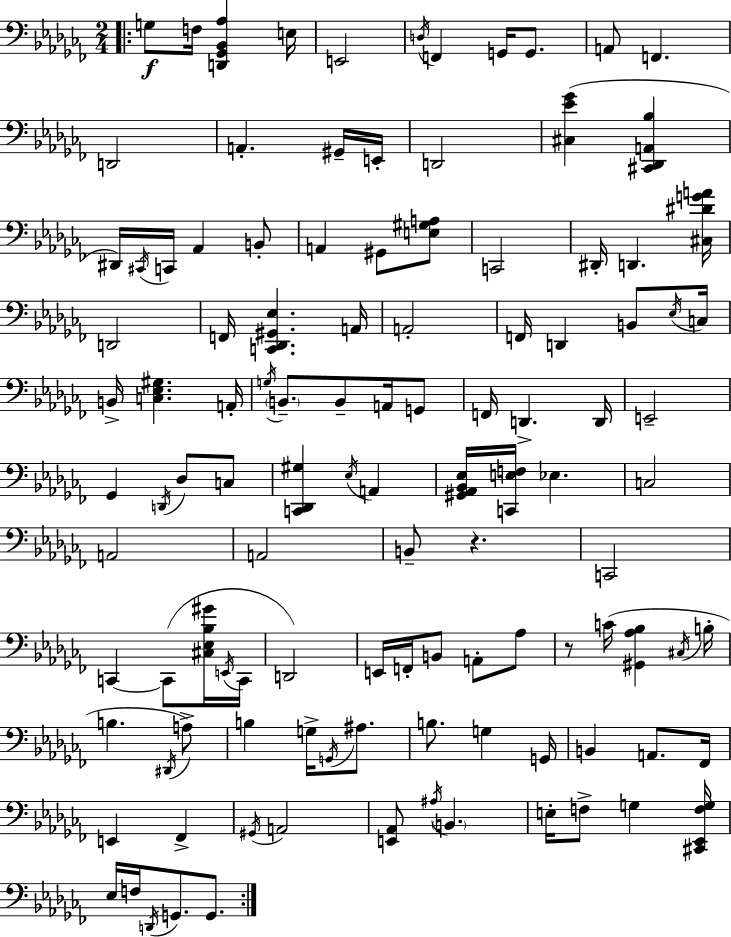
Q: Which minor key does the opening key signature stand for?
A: Ab minor